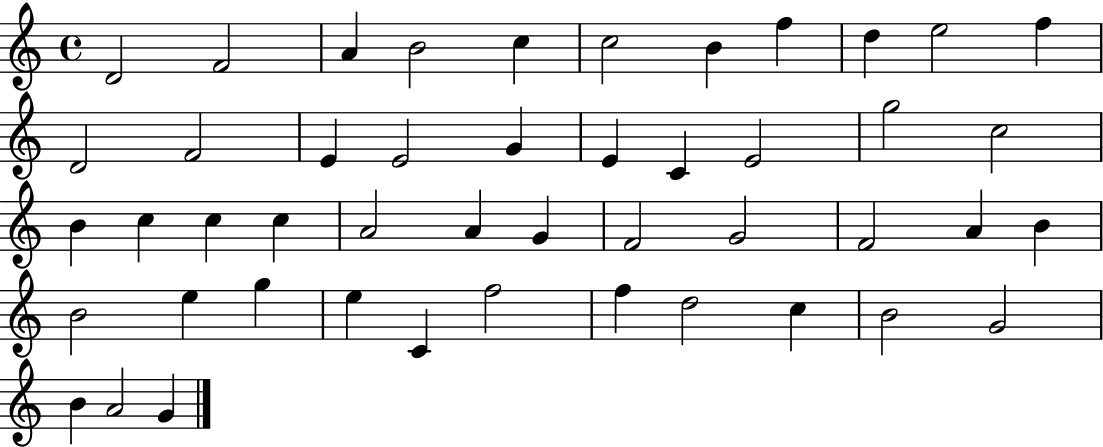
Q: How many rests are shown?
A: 0